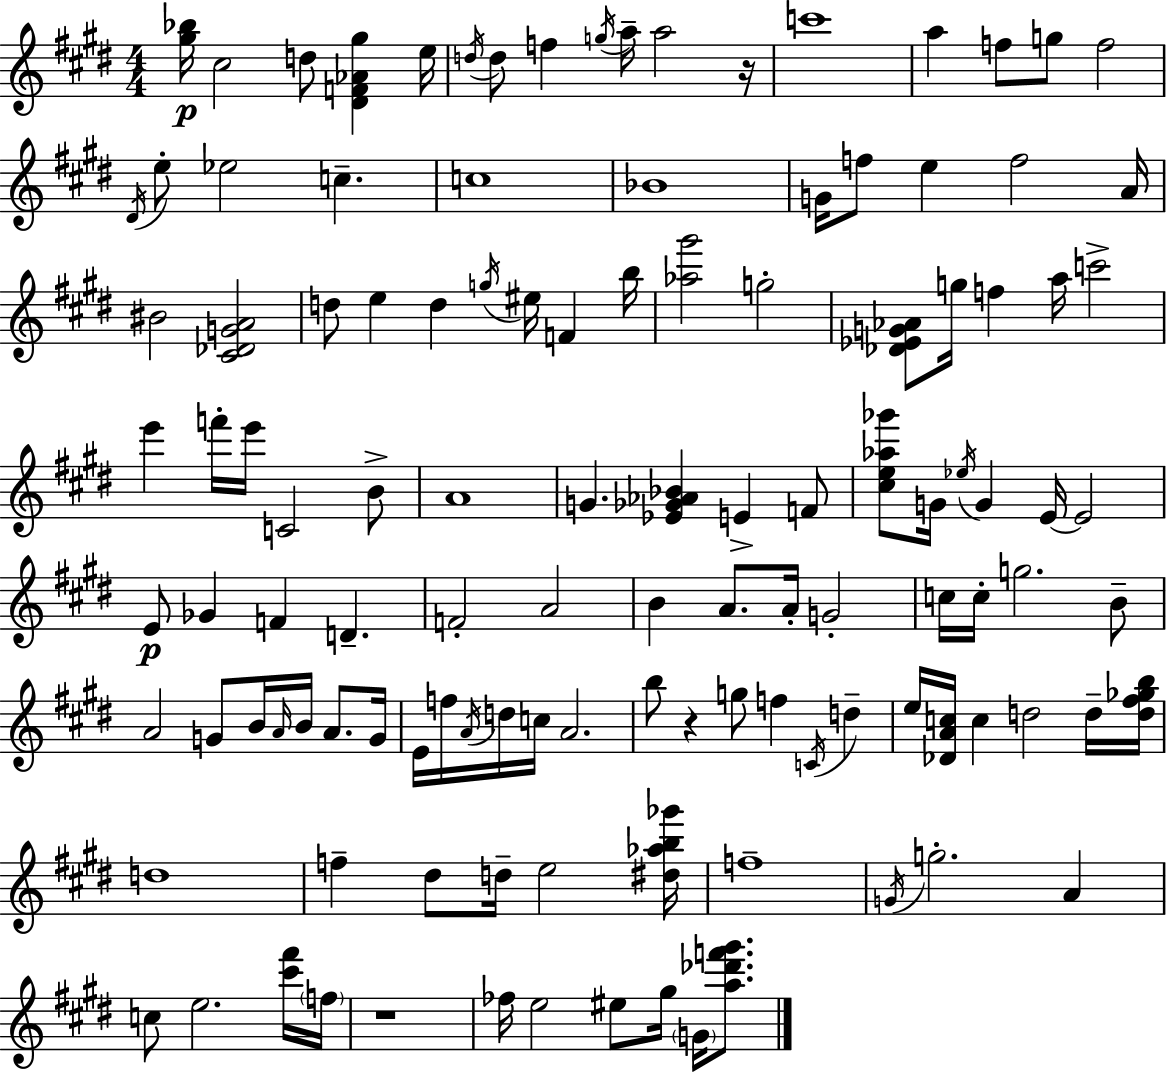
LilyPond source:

{
  \clef treble
  \numericTimeSignature
  \time 4/4
  \key e \major
  <gis'' bes''>16\p cis''2 d''8 <dis' f' aes' gis''>4 e''16 | \acciaccatura { d''16 } d''8 f''4 \acciaccatura { g''16 } a''16-- a''2 r16 | c'''1 | a''4 f''8 g''8 f''2 | \break \acciaccatura { dis'16 } e''8-. ees''2 c''4.-- | c''1 | bes'1 | g'16 f''8 e''4 f''2 a'16 | \break bis'2 <cis' des' g' a'>2 | d''8 e''4 d''4 \acciaccatura { g''16 } eis''16 f'4 b''16 | <aes'' gis'''>2 g''2-. | <des' ees' g' aes'>8 g''16 f''4 a''16 c'''2-> | \break e'''4 f'''16-. e'''16 c'2 b'8-> | a'1 | g'4. <ees' ges' aes' bes'>4 e'4-> f'8 | <cis'' e'' aes'' ges'''>8 g'16 \acciaccatura { ees''16 } g'4 e'16~ e'2 | \break e'8\p ges'4 f'4 d'4.-- | f'2-. a'2 | b'4 a'8. a'16-. g'2-. | c''16 c''16-. g''2. b'8-- | \break a'2 g'8 b'16 \grace { a'16 } b'16 a'8. g'16 | e'16 f''16 \acciaccatura { a'16 } d''16 c''16 a'2. | b''8 r4 g''8 f''4 \acciaccatura { c'16 } d''4-- | e''16 <des' a' c''>16 c''4 d''2 d''16-- <d'' fis'' ges'' b''>16 | \break d''1 | f''4-- dis''8 d''16-- e''2 <dis'' aes'' b'' ges'''>16 | f''1-- | \acciaccatura { g'16 } g''2.-. a'4 | \break c''8 e''2. <cis''' fis'''>16 \parenthesize f''16 | r1 | fes''16 e''2 eis''8 gis''16 \parenthesize g'16 <a'' des''' f''' gis'''>8. | \bar "|."
}